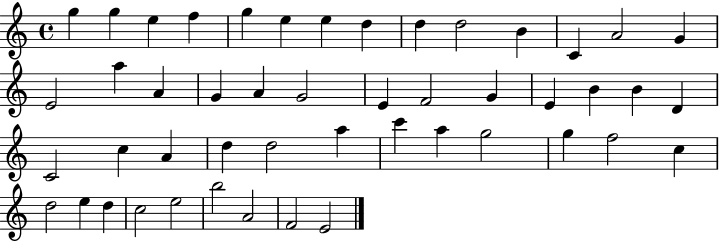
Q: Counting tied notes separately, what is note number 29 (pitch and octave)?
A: C5